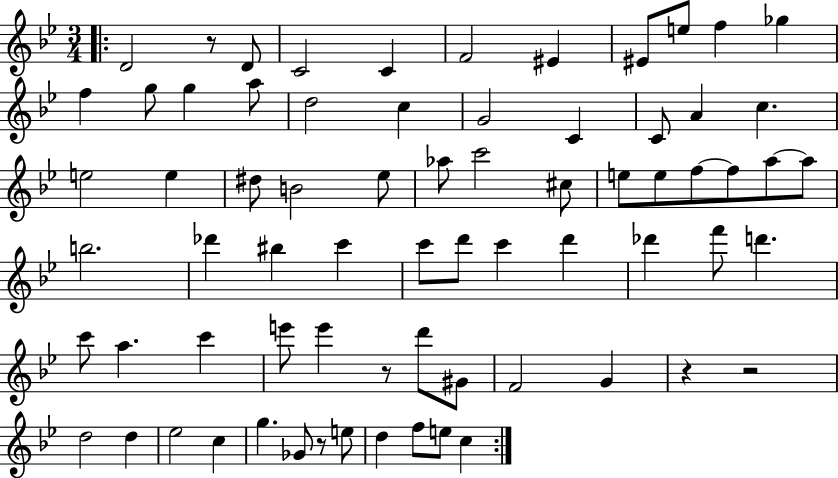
X:1
T:
M:3/4
L:1/8
K:Bb
|: D4 z D | C4 C2 | F4 ^E2 | ^E =e f2 _g2 |
f2 g g2 a | d4 c2 | G4 C2 | C A2 c3 |
=e4 =e2 | ^d =B4 e | _a c'4 ^c | =e =e f- f a- a |
=b6 | _d'2 ^b2 c'2 | c' d' c'2 d'2 | _d'2 f' =d'3 |
c' a3 c'2 | =e' =e'2 z d' ^G | F4 G2 | z2 z4 |
d4 d2 | e4 c2 | g3 _G z =e | d2 f =e c2 :|